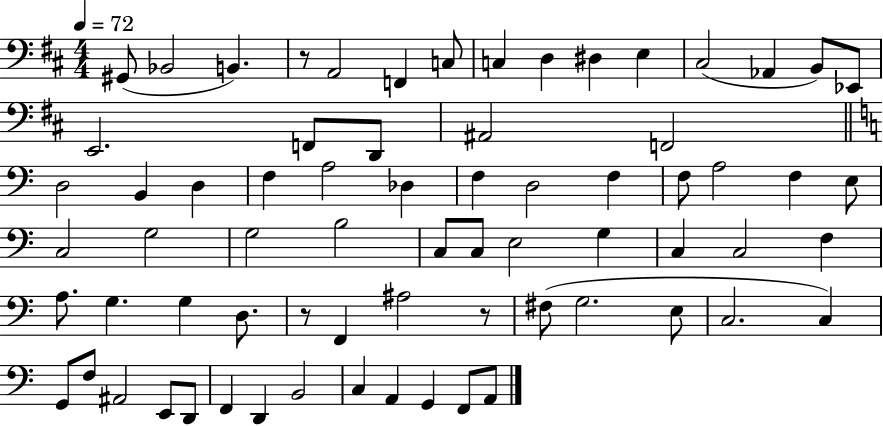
X:1
T:
M:4/4
L:1/8
Q:1/4=72
K:D clef=bass
(^G,, _B,,4 =B,,3) | z A,,4 =F,,2 =C, | =C,2 D,2 ^D,2 E,2 | (C,4 _A,,2 B,,) _E,, |
E,,6 =F,, D,, | ^A,,4 =F,,4 ||
K:C clef=bass
D,4 B,,2 D,2 | F,2 A,4 _D,2 | F,2 D,4 F,2 | F, A,4 F,2 E, |
C,4 G,4 | G,4 B,4 | C, C, E,4 G,2 | C,2 C,4 F,2 |
A,3/2 G,3 G,2 D,3/2 | z F,,2 ^A,4 z | (^F, G,6 E, | C,6 C,2) |
G,, F, ^A,,4 E,, D,, | F,,2 D,,2 B,,4 | C,2 A,,2 G,,2 F,, A,, |]